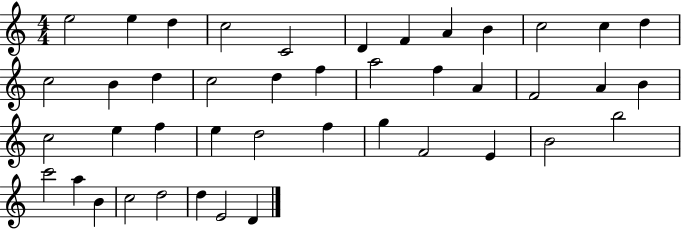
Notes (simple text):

E5/h E5/q D5/q C5/h C4/h D4/q F4/q A4/q B4/q C5/h C5/q D5/q C5/h B4/q D5/q C5/h D5/q F5/q A5/h F5/q A4/q F4/h A4/q B4/q C5/h E5/q F5/q E5/q D5/h F5/q G5/q F4/h E4/q B4/h B5/h C6/h A5/q B4/q C5/h D5/h D5/q E4/h D4/q